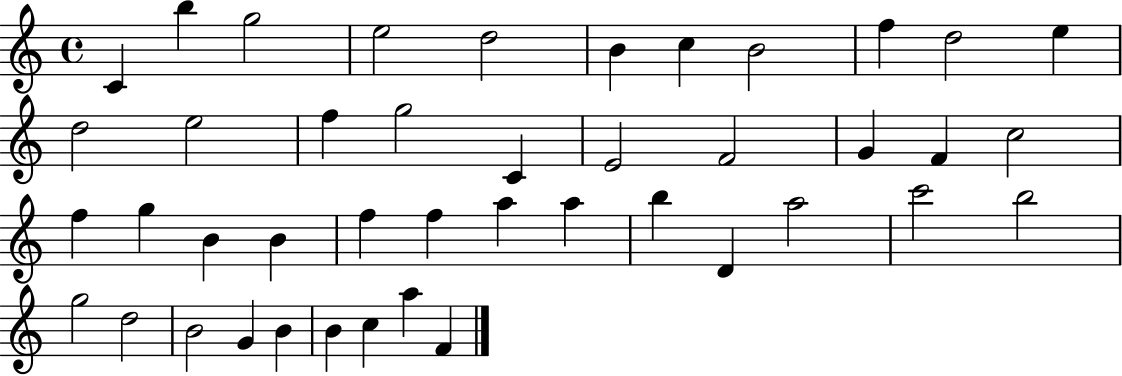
{
  \clef treble
  \time 4/4
  \defaultTimeSignature
  \key c \major
  c'4 b''4 g''2 | e''2 d''2 | b'4 c''4 b'2 | f''4 d''2 e''4 | \break d''2 e''2 | f''4 g''2 c'4 | e'2 f'2 | g'4 f'4 c''2 | \break f''4 g''4 b'4 b'4 | f''4 f''4 a''4 a''4 | b''4 d'4 a''2 | c'''2 b''2 | \break g''2 d''2 | b'2 g'4 b'4 | b'4 c''4 a''4 f'4 | \bar "|."
}